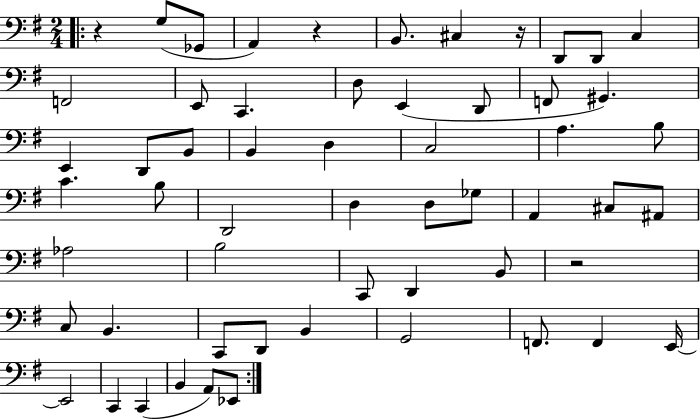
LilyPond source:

{
  \clef bass
  \numericTimeSignature
  \time 2/4
  \key g \major
  \repeat volta 2 { \bar ".|:" r4 g8( ges,8 | a,4) r4 | b,8. cis4 r16 | d,8 d,8 c4 | \break f,2 | e,8 c,4. | d8 e,4( d,8 | f,8 gis,4.) | \break e,4 d,8 b,8 | b,4 d4 | c2 | a4. b8 | \break c'4. b8 | d,2 | d4 d8 ges8 | a,4 cis8 ais,8 | \break aes2 | b2 | c,8 d,4 b,8 | r2 | \break c8 b,4. | c,8 d,8 b,4 | g,2 | f,8. f,4 e,16~ | \break e,2 | c,4 c,4( | b,4 a,8) ees,8 | }
}